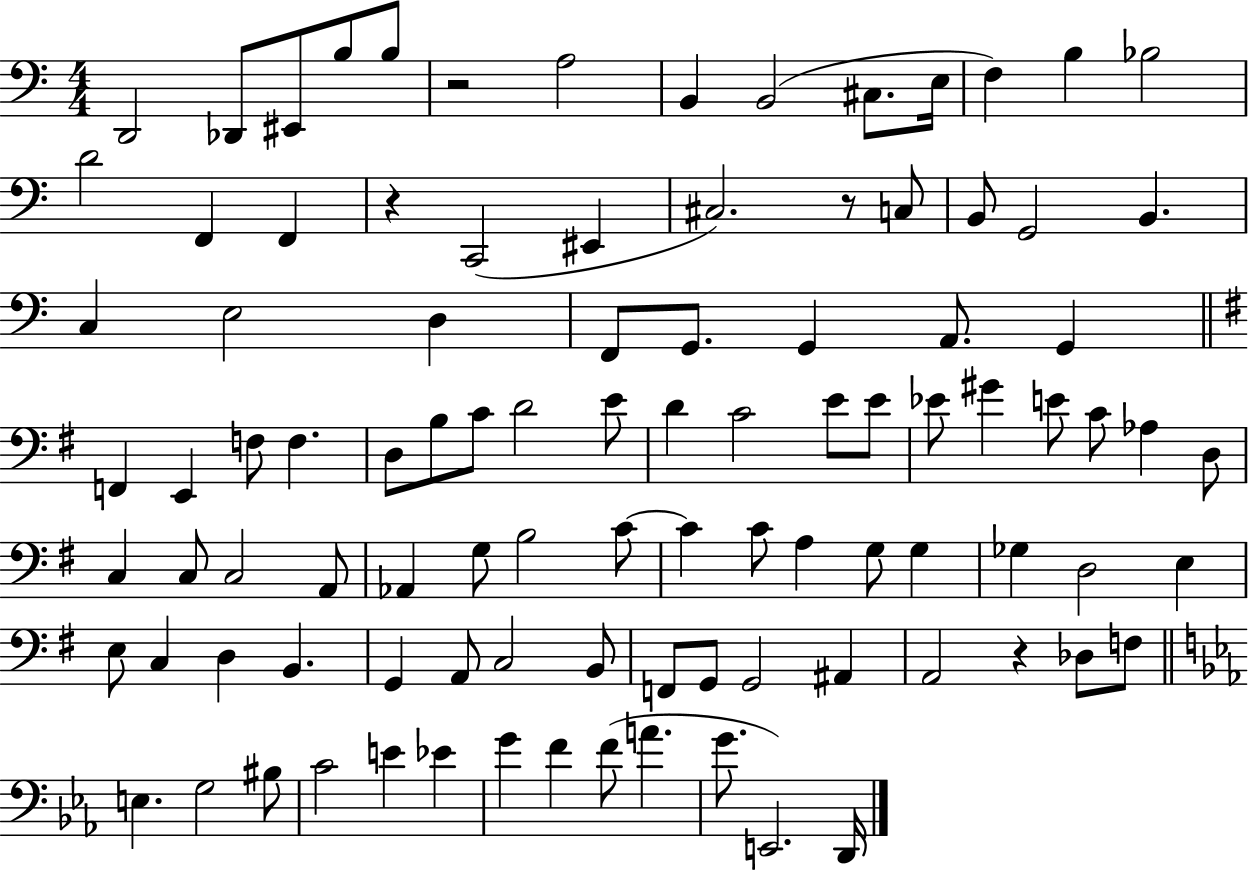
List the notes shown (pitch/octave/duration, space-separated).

D2/h Db2/e E#2/e B3/e B3/e R/h A3/h B2/q B2/h C#3/e. E3/s F3/q B3/q Bb3/h D4/h F2/q F2/q R/q C2/h E#2/q C#3/h. R/e C3/e B2/e G2/h B2/q. C3/q E3/h D3/q F2/e G2/e. G2/q A2/e. G2/q F2/q E2/q F3/e F3/q. D3/e B3/e C4/e D4/h E4/e D4/q C4/h E4/e E4/e Eb4/e G#4/q E4/e C4/e Ab3/q D3/e C3/q C3/e C3/h A2/e Ab2/q G3/e B3/h C4/e C4/q C4/e A3/q G3/e G3/q Gb3/q D3/h E3/q E3/e C3/q D3/q B2/q. G2/q A2/e C3/h B2/e F2/e G2/e G2/h A#2/q A2/h R/q Db3/e F3/e E3/q. G3/h B#3/e C4/h E4/q Eb4/q G4/q F4/q F4/e A4/q. G4/e. E2/h. D2/s